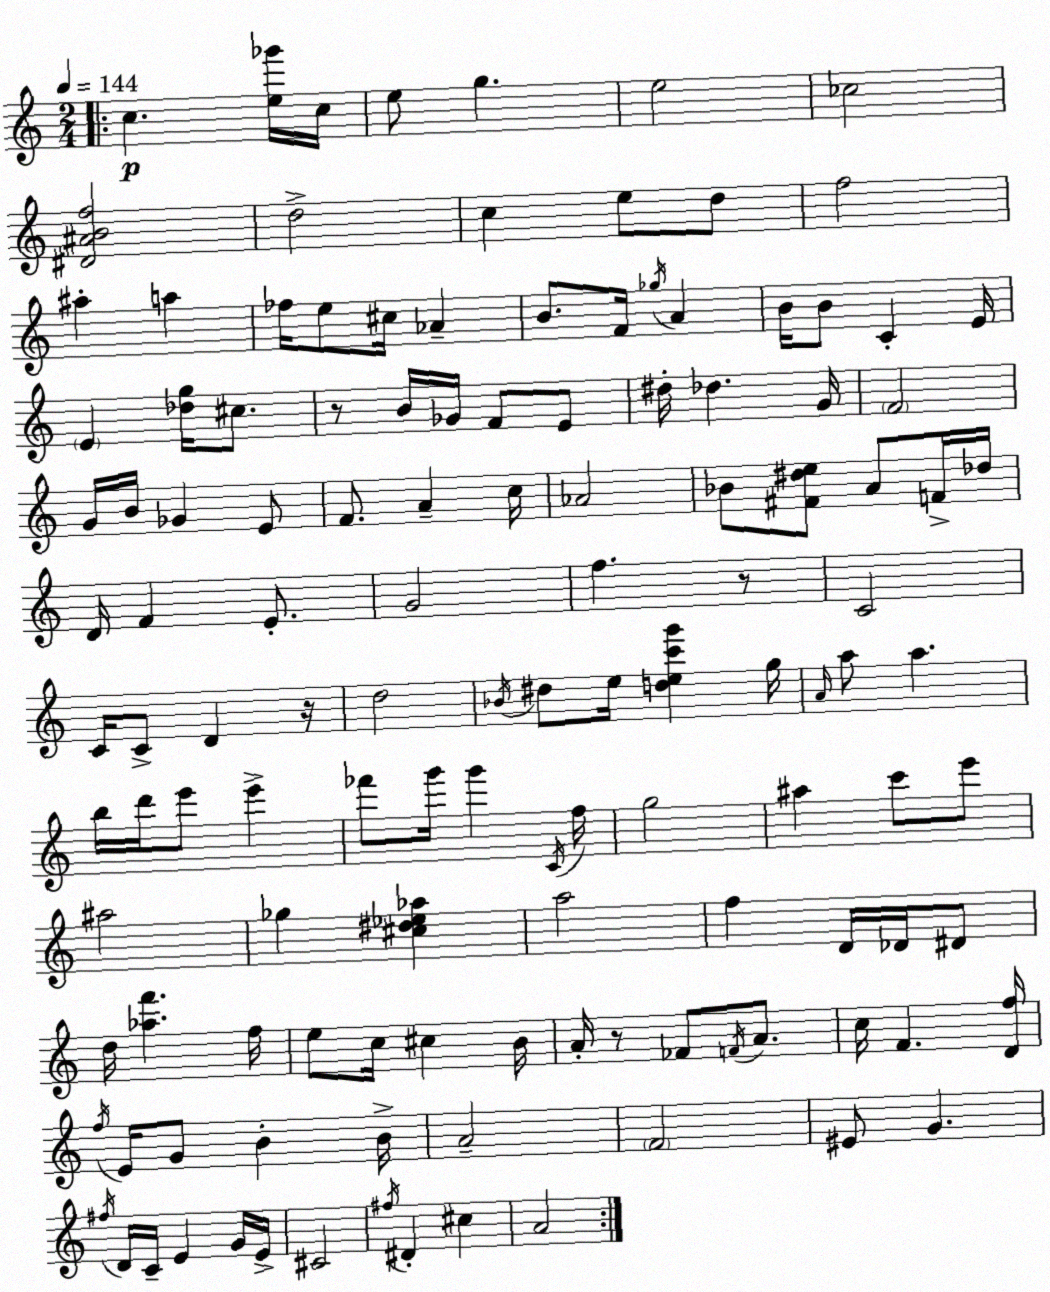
X:1
T:
M:2/4
L:1/8
Q:1/4=144
K:C
|: !p!c3 [e_g']/2 c/2 | e g3 | e4 | _c4 |
[^D^ABf]4 | !accent!d4 | c2 e d | f4 |
.^a2 =a2 | _f/2 e ^c/2 !tenuto!_A2 | B3/2 F/2 {/_g/2} A2 | B/2 B .C2 E/2 |
E2 [_dg]/2 ^c3/2 | z B/2 _G/2 F E | .^d/2 _d3 G/2 | F4 |
G/2 B/2 _G2 E | F3/2 !tenuto!A2 c/2 | _A4 | _B [^F^de] A !accent!=F/2 _d/2 |
D/2 F2 .E3/2 | G4 | f3 z | C4 |
C/2 !accent!C D2 z/2 | d4 | {/_B/2} ^d e/2 [=dec'g']2 g/2 | {A/2} a a3 |
b/2 d'/2 e' !accent!e'2 | _f' g'/2 g'2 {/C/2} =f/2 | g4 | ^a2 c' e' |
^a4 | _g2 [^c^d_e_a]2 | a4 | f2 D/2 _D/2 ^D |
d/2 [_af']3 f/2 | e c/2 ^c2 B/2 | .A/2 z _F {/=F/2} A3/2 | c/2 F3 [Df]/2 |
{/f/2} E/2 G .B2 !accent!B/2 | !tenuto!A4 | F4 | ^E G3 |
{/^f/2} D/2 !tenuto!C/2 E2 G/2 !accent!E/2 | ^C4 | {/^f/2} .^D2 ^c2 | A4 :|